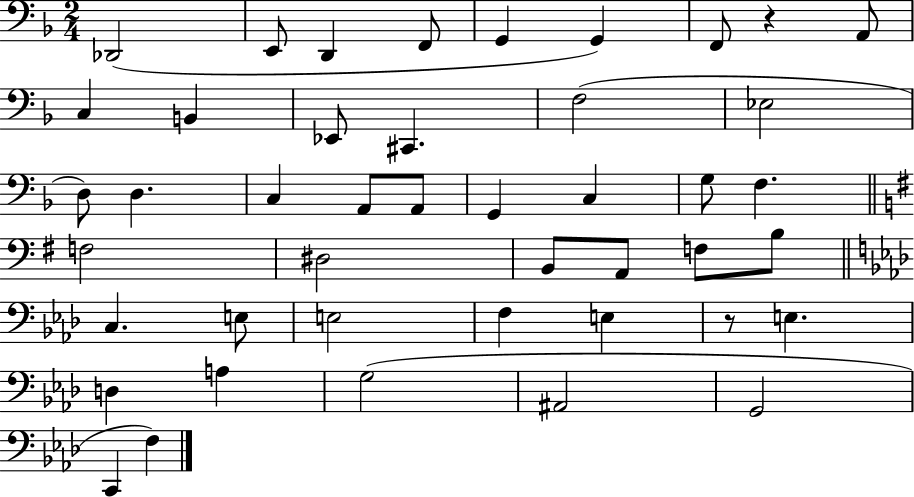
{
  \clef bass
  \numericTimeSignature
  \time 2/4
  \key f \major
  des,2( | e,8 d,4 f,8 | g,4 g,4) | f,8 r4 a,8 | \break c4 b,4 | ees,8 cis,4. | f2( | ees2 | \break d8) d4. | c4 a,8 a,8 | g,4 c4 | g8 f4. | \break \bar "||" \break \key g \major f2 | dis2 | b,8 a,8 f8 b8 | \bar "||" \break \key f \minor c4. e8 | e2 | f4 e4 | r8 e4. | \break d4 a4 | g2( | ais,2 | g,2 | \break c,4 f4) | \bar "|."
}